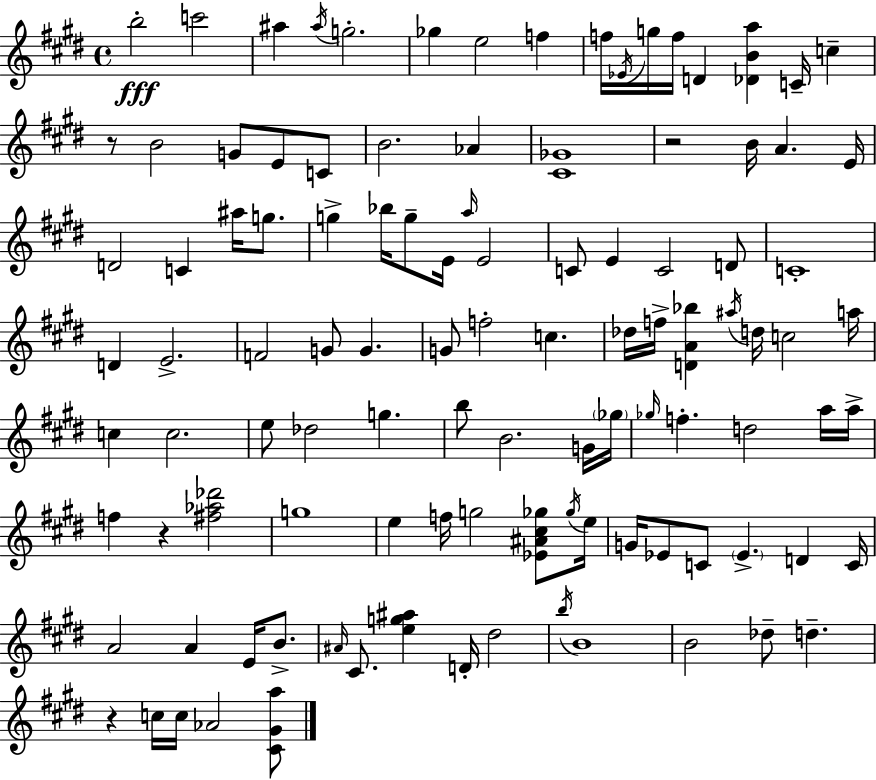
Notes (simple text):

B5/h C6/h A#5/q {A#5/s} G5/h. Gb5/q E5/h F5/q F5/s {Eb4/s} G5/s F5/s D4/q [Db4,B4,A5]/q C4/s C5/q R/e B4/h G4/e E4/e C4/e B4/h. Ab4/q [C#4,Gb4]/w R/h B4/s A4/q. E4/s D4/h C4/q A#5/s G5/e. G5/q Bb5/s G5/e E4/s {A5/s} E4/h C4/e E4/q C4/h D4/e C4/w D4/q E4/h. F4/h G4/e G4/q. G4/e F5/h C5/q. Db5/s F5/s [D4,A4,Bb5]/q {A#5/s} D5/s C5/h A5/s C5/q C5/h. E5/e Db5/h G5/q. B5/e B4/h. G4/s Gb5/s {Gb5/s} F5/q. D5/h A5/s A5/s F5/q R/q [F#5,Ab5,Db6]/h G5/w E5/q F5/s G5/h [Eb4,A#4,C#5,Gb5]/e {Gb5/s} E5/s G4/s Eb4/e C4/e Eb4/q. D4/q C4/s A4/h A4/q E4/s B4/e. {A#4/s} C#4/e. [E5,G5,A#5]/q D4/s D#5/h {B5/s} B4/w B4/h Db5/e D5/q. R/q C5/s C5/s Ab4/h [C#4,G#4,A5]/e